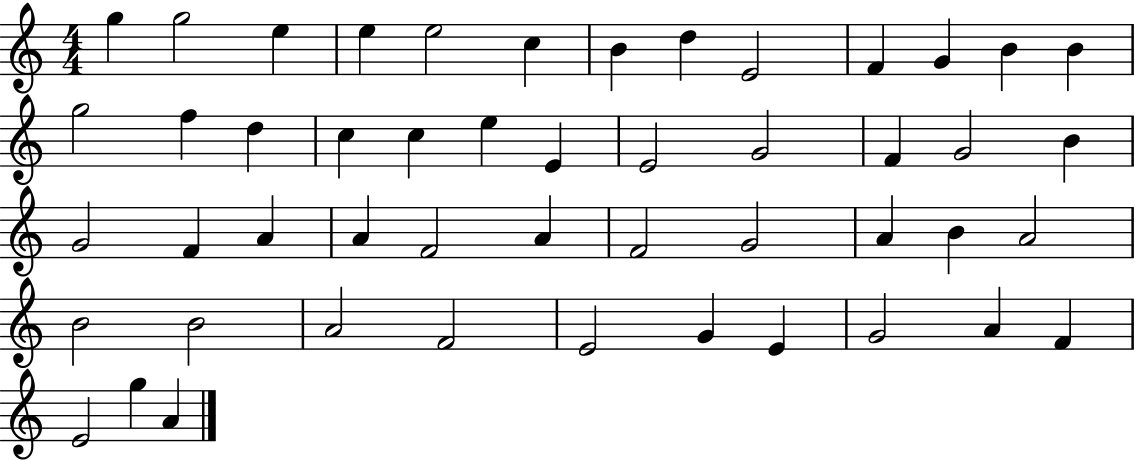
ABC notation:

X:1
T:
M:4/4
L:1/8
K:C
g2 g4 e2 | e2 e4 c2 | B2 d2 E4 | F2 G2 B2 B2 |
g4 f2 d2 | c2 c2 e2 E2 | E4 G4 | F2 G4 B2 |
G4 F2 A2 | A2 F4 A2 | F4 G4 | A2 B2 A4 |
B4 B4 | A4 F4 | E4 G2 E2 | G4 A2 F2 |
E4 g2 A2 |]